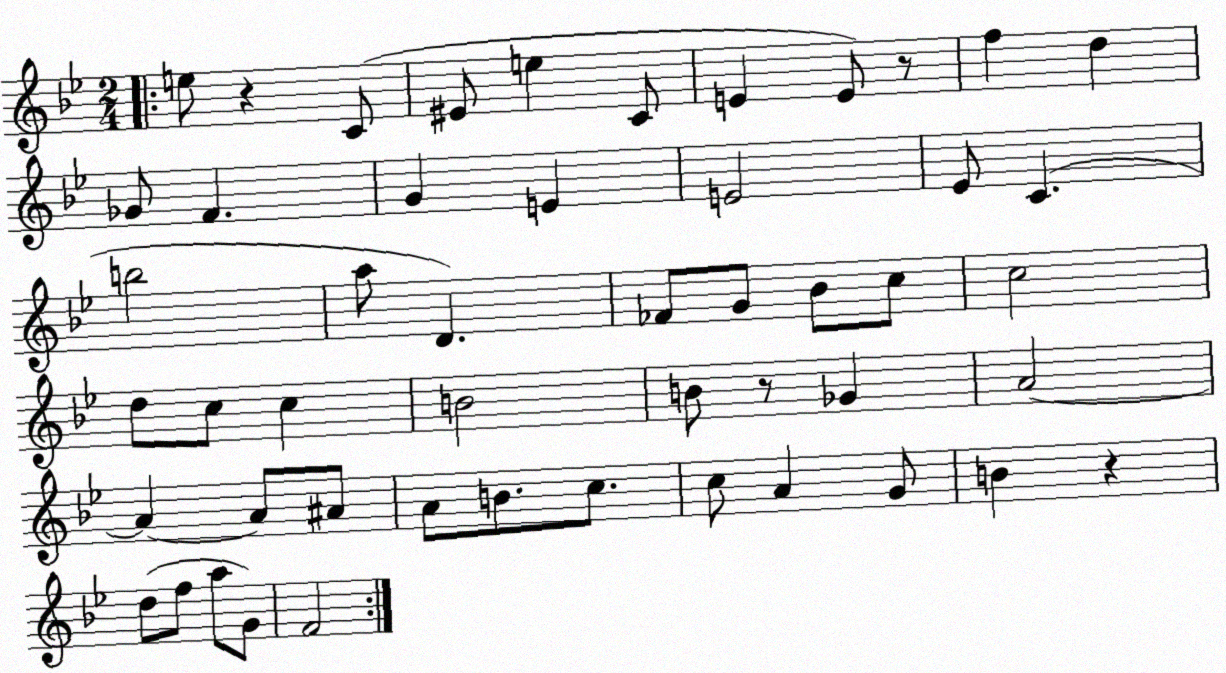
X:1
T:
M:2/4
L:1/8
K:Bb
|: =e z2 (C | ^E =e2 C | =E2 =E) z | f2 d2 |
_G F3 | G2 =E2 | =E4 | E (C3 |
=b4 | a D3) | _F G B c | c4 |
d c c2 | =B4 | =B z _G2 | A4- |
A2- A ^A | A =B3/2 c3/2 | c A2 G | =B2 z2 |
(d f a G) | F4 :|